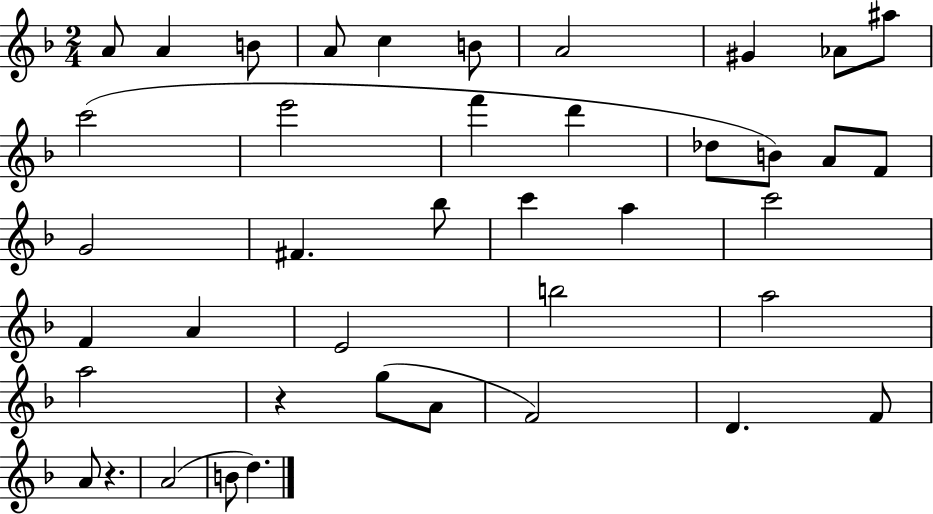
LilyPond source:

{
  \clef treble
  \numericTimeSignature
  \time 2/4
  \key f \major
  a'8 a'4 b'8 | a'8 c''4 b'8 | a'2 | gis'4 aes'8 ais''8 | \break c'''2( | e'''2 | f'''4 d'''4 | des''8 b'8) a'8 f'8 | \break g'2 | fis'4. bes''8 | c'''4 a''4 | c'''2 | \break f'4 a'4 | e'2 | b''2 | a''2 | \break a''2 | r4 g''8( a'8 | f'2) | d'4. f'8 | \break a'8 r4. | a'2( | b'8 d''4.) | \bar "|."
}